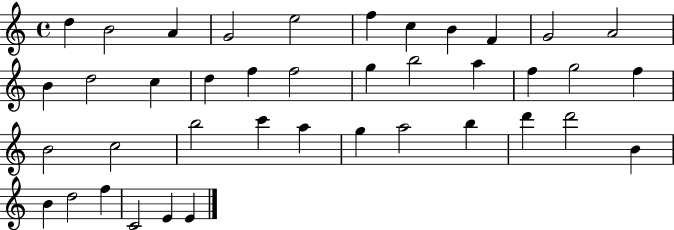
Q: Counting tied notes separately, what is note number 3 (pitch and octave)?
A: A4